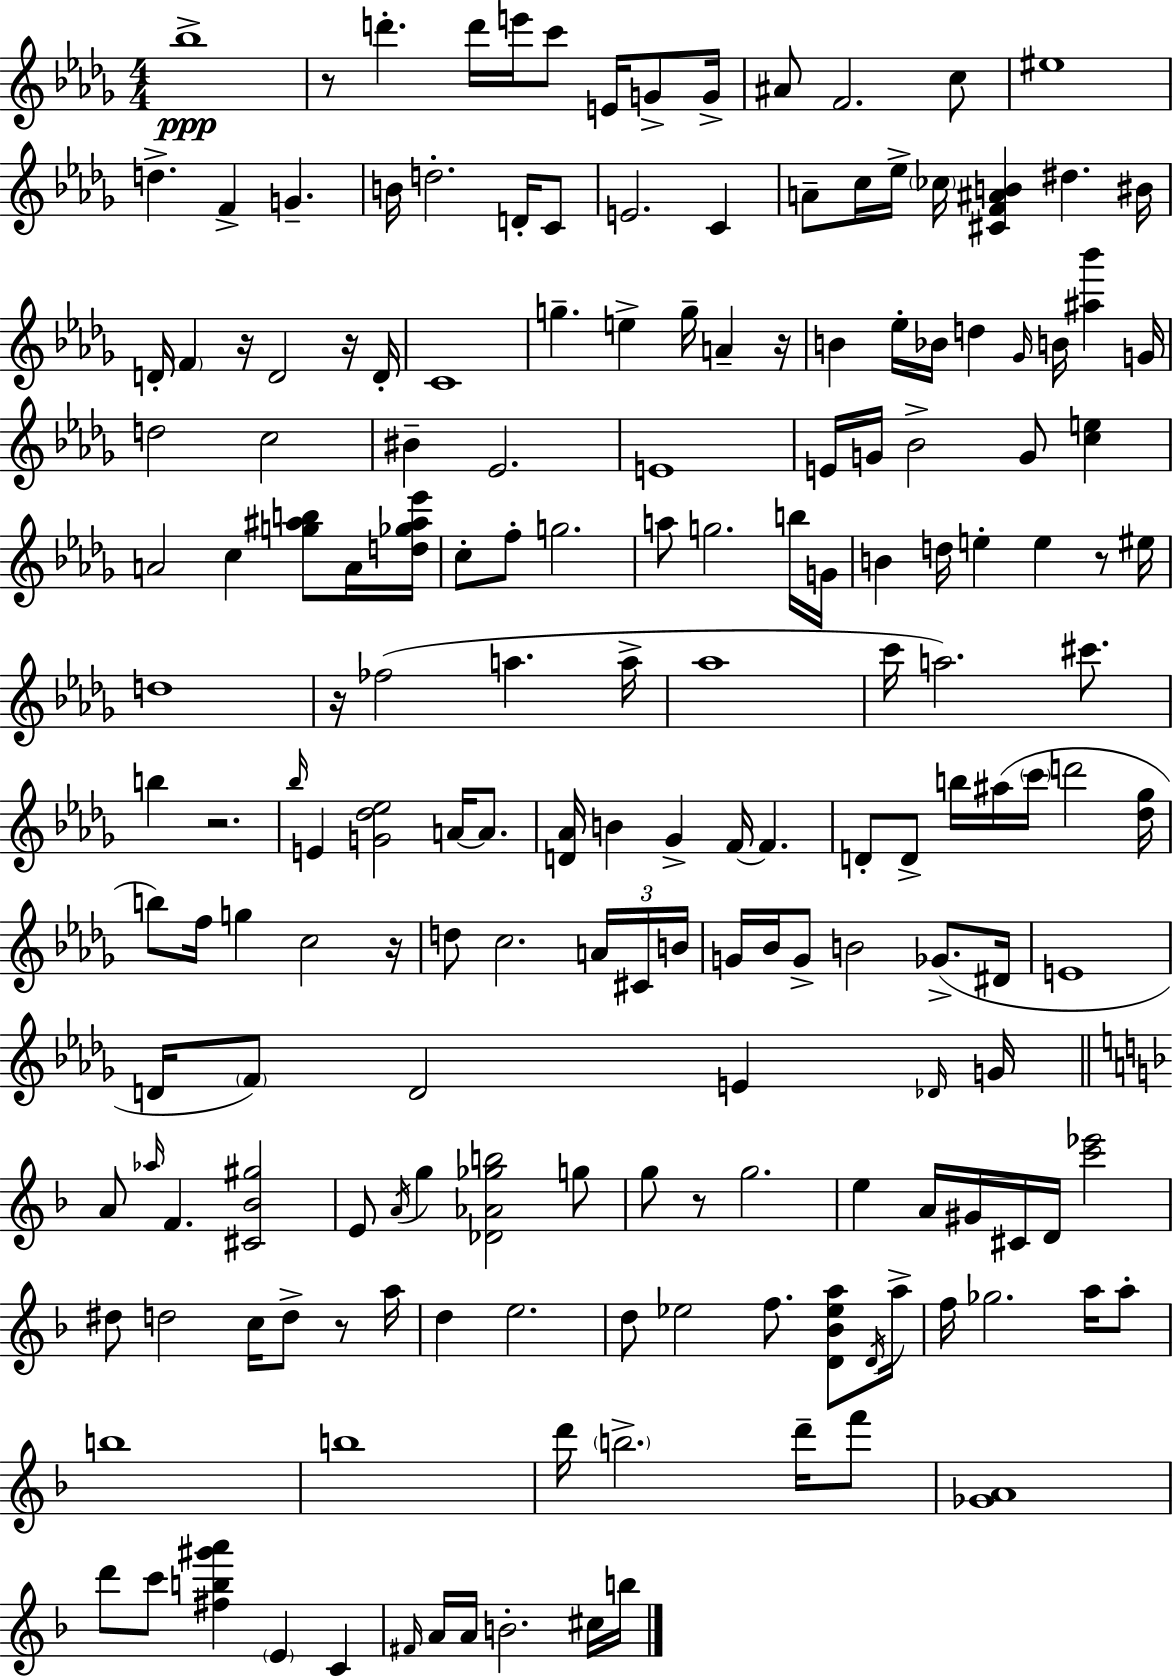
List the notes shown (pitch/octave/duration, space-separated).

Bb5/w R/e D6/q. D6/s E6/s C6/e E4/s G4/e G4/s A#4/e F4/h. C5/e E#5/w D5/q. F4/q G4/q. B4/s D5/h. D4/s C4/e E4/h. C4/q A4/e C5/s Eb5/s Cb5/s [C#4,F4,A#4,B4]/q D#5/q. B#4/s D4/s F4/q R/s D4/h R/s D4/s C4/w G5/q. E5/q G5/s A4/q R/s B4/q Eb5/s Bb4/s D5/q {Gb4/s} B4/s [A#5,Bb6]/q G4/s D5/h C5/h B#4/q Eb4/h. E4/w E4/s G4/s Bb4/h G4/e [C5,E5]/q A4/h C5/q [G5,A#5,B5]/e A4/s [D5,Gb5,A#5,Eb6]/s C5/e F5/e G5/h. A5/e G5/h. B5/s G4/s B4/q D5/s E5/q E5/q R/e E#5/s D5/w R/s Fb5/h A5/q. A5/s Ab5/w C6/s A5/h. C#6/e. B5/q R/h. {Bb5/s} E4/q [G4,Db5,Eb5]/h A4/s A4/e. [D4,Ab4]/s B4/q Gb4/q F4/s F4/q. D4/e D4/e B5/s A#5/s C6/s D6/h [Db5,Gb5]/s B5/e F5/s G5/q C5/h R/s D5/e C5/h. 3(A4/s C#4/s B4/s) G4/s Bb4/s G4/e B4/h Gb4/e. D#4/s E4/w D4/s F4/e D4/h E4/q {Db4/s} G4/s A4/e {Ab5/s} F4/q. [C#4,Bb4,G#5]/h E4/e {A4/s} G5/q [Db4,Ab4,Gb5,B5]/h G5/e G5/e R/e G5/h. E5/q A4/s G#4/s C#4/s D4/s [C6,Eb6]/h D#5/e D5/h C5/s D5/e R/e A5/s D5/q E5/h. D5/e Eb5/h F5/e. [D4,Bb4,Eb5,A5]/e {D4/s} A5/s F5/s Gb5/h. A5/s A5/e B5/w B5/w D6/s B5/h. D6/s F6/e [Gb4,A4]/w D6/e C6/e [F#5,B5,G#6,A6]/q E4/q C4/q {F#4/s} A4/s A4/s B4/h. C#5/s B5/s